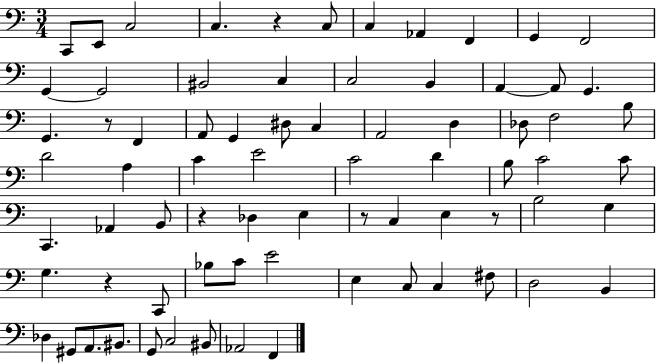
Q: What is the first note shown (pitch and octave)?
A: C2